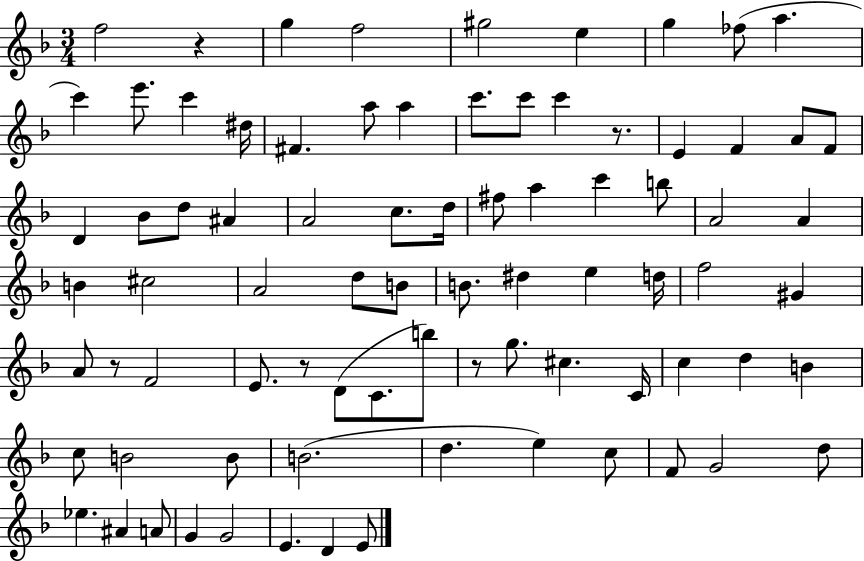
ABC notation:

X:1
T:
M:3/4
L:1/8
K:F
f4 z2 | g2 f4 | ^g4 e2 | g2 (_f a3 |
c'2) e'3/2 c'2 ^d/2 | ^F3 a a2 | c'3/2 c' c'2 z3/2 | E2 F2 A F |
D2 B d ^A2 | A4 c3/2 d/2 | ^f a2 c'2 =b | A4 A2 |
=B2 ^c4 | A4 d =B | =B3/2 ^d2 e2 =d/2 | f4 ^G2 |
A z F4 | E3/2 z (D C3/2 =b) | z g3/2 ^c3 =C/2 | c2 d2 =B2 |
c =B4 =B | (=B6 | d3 e2) c | F G4 d |
_e3 ^A2 =A | G2 G4 | E3 D2 E |]